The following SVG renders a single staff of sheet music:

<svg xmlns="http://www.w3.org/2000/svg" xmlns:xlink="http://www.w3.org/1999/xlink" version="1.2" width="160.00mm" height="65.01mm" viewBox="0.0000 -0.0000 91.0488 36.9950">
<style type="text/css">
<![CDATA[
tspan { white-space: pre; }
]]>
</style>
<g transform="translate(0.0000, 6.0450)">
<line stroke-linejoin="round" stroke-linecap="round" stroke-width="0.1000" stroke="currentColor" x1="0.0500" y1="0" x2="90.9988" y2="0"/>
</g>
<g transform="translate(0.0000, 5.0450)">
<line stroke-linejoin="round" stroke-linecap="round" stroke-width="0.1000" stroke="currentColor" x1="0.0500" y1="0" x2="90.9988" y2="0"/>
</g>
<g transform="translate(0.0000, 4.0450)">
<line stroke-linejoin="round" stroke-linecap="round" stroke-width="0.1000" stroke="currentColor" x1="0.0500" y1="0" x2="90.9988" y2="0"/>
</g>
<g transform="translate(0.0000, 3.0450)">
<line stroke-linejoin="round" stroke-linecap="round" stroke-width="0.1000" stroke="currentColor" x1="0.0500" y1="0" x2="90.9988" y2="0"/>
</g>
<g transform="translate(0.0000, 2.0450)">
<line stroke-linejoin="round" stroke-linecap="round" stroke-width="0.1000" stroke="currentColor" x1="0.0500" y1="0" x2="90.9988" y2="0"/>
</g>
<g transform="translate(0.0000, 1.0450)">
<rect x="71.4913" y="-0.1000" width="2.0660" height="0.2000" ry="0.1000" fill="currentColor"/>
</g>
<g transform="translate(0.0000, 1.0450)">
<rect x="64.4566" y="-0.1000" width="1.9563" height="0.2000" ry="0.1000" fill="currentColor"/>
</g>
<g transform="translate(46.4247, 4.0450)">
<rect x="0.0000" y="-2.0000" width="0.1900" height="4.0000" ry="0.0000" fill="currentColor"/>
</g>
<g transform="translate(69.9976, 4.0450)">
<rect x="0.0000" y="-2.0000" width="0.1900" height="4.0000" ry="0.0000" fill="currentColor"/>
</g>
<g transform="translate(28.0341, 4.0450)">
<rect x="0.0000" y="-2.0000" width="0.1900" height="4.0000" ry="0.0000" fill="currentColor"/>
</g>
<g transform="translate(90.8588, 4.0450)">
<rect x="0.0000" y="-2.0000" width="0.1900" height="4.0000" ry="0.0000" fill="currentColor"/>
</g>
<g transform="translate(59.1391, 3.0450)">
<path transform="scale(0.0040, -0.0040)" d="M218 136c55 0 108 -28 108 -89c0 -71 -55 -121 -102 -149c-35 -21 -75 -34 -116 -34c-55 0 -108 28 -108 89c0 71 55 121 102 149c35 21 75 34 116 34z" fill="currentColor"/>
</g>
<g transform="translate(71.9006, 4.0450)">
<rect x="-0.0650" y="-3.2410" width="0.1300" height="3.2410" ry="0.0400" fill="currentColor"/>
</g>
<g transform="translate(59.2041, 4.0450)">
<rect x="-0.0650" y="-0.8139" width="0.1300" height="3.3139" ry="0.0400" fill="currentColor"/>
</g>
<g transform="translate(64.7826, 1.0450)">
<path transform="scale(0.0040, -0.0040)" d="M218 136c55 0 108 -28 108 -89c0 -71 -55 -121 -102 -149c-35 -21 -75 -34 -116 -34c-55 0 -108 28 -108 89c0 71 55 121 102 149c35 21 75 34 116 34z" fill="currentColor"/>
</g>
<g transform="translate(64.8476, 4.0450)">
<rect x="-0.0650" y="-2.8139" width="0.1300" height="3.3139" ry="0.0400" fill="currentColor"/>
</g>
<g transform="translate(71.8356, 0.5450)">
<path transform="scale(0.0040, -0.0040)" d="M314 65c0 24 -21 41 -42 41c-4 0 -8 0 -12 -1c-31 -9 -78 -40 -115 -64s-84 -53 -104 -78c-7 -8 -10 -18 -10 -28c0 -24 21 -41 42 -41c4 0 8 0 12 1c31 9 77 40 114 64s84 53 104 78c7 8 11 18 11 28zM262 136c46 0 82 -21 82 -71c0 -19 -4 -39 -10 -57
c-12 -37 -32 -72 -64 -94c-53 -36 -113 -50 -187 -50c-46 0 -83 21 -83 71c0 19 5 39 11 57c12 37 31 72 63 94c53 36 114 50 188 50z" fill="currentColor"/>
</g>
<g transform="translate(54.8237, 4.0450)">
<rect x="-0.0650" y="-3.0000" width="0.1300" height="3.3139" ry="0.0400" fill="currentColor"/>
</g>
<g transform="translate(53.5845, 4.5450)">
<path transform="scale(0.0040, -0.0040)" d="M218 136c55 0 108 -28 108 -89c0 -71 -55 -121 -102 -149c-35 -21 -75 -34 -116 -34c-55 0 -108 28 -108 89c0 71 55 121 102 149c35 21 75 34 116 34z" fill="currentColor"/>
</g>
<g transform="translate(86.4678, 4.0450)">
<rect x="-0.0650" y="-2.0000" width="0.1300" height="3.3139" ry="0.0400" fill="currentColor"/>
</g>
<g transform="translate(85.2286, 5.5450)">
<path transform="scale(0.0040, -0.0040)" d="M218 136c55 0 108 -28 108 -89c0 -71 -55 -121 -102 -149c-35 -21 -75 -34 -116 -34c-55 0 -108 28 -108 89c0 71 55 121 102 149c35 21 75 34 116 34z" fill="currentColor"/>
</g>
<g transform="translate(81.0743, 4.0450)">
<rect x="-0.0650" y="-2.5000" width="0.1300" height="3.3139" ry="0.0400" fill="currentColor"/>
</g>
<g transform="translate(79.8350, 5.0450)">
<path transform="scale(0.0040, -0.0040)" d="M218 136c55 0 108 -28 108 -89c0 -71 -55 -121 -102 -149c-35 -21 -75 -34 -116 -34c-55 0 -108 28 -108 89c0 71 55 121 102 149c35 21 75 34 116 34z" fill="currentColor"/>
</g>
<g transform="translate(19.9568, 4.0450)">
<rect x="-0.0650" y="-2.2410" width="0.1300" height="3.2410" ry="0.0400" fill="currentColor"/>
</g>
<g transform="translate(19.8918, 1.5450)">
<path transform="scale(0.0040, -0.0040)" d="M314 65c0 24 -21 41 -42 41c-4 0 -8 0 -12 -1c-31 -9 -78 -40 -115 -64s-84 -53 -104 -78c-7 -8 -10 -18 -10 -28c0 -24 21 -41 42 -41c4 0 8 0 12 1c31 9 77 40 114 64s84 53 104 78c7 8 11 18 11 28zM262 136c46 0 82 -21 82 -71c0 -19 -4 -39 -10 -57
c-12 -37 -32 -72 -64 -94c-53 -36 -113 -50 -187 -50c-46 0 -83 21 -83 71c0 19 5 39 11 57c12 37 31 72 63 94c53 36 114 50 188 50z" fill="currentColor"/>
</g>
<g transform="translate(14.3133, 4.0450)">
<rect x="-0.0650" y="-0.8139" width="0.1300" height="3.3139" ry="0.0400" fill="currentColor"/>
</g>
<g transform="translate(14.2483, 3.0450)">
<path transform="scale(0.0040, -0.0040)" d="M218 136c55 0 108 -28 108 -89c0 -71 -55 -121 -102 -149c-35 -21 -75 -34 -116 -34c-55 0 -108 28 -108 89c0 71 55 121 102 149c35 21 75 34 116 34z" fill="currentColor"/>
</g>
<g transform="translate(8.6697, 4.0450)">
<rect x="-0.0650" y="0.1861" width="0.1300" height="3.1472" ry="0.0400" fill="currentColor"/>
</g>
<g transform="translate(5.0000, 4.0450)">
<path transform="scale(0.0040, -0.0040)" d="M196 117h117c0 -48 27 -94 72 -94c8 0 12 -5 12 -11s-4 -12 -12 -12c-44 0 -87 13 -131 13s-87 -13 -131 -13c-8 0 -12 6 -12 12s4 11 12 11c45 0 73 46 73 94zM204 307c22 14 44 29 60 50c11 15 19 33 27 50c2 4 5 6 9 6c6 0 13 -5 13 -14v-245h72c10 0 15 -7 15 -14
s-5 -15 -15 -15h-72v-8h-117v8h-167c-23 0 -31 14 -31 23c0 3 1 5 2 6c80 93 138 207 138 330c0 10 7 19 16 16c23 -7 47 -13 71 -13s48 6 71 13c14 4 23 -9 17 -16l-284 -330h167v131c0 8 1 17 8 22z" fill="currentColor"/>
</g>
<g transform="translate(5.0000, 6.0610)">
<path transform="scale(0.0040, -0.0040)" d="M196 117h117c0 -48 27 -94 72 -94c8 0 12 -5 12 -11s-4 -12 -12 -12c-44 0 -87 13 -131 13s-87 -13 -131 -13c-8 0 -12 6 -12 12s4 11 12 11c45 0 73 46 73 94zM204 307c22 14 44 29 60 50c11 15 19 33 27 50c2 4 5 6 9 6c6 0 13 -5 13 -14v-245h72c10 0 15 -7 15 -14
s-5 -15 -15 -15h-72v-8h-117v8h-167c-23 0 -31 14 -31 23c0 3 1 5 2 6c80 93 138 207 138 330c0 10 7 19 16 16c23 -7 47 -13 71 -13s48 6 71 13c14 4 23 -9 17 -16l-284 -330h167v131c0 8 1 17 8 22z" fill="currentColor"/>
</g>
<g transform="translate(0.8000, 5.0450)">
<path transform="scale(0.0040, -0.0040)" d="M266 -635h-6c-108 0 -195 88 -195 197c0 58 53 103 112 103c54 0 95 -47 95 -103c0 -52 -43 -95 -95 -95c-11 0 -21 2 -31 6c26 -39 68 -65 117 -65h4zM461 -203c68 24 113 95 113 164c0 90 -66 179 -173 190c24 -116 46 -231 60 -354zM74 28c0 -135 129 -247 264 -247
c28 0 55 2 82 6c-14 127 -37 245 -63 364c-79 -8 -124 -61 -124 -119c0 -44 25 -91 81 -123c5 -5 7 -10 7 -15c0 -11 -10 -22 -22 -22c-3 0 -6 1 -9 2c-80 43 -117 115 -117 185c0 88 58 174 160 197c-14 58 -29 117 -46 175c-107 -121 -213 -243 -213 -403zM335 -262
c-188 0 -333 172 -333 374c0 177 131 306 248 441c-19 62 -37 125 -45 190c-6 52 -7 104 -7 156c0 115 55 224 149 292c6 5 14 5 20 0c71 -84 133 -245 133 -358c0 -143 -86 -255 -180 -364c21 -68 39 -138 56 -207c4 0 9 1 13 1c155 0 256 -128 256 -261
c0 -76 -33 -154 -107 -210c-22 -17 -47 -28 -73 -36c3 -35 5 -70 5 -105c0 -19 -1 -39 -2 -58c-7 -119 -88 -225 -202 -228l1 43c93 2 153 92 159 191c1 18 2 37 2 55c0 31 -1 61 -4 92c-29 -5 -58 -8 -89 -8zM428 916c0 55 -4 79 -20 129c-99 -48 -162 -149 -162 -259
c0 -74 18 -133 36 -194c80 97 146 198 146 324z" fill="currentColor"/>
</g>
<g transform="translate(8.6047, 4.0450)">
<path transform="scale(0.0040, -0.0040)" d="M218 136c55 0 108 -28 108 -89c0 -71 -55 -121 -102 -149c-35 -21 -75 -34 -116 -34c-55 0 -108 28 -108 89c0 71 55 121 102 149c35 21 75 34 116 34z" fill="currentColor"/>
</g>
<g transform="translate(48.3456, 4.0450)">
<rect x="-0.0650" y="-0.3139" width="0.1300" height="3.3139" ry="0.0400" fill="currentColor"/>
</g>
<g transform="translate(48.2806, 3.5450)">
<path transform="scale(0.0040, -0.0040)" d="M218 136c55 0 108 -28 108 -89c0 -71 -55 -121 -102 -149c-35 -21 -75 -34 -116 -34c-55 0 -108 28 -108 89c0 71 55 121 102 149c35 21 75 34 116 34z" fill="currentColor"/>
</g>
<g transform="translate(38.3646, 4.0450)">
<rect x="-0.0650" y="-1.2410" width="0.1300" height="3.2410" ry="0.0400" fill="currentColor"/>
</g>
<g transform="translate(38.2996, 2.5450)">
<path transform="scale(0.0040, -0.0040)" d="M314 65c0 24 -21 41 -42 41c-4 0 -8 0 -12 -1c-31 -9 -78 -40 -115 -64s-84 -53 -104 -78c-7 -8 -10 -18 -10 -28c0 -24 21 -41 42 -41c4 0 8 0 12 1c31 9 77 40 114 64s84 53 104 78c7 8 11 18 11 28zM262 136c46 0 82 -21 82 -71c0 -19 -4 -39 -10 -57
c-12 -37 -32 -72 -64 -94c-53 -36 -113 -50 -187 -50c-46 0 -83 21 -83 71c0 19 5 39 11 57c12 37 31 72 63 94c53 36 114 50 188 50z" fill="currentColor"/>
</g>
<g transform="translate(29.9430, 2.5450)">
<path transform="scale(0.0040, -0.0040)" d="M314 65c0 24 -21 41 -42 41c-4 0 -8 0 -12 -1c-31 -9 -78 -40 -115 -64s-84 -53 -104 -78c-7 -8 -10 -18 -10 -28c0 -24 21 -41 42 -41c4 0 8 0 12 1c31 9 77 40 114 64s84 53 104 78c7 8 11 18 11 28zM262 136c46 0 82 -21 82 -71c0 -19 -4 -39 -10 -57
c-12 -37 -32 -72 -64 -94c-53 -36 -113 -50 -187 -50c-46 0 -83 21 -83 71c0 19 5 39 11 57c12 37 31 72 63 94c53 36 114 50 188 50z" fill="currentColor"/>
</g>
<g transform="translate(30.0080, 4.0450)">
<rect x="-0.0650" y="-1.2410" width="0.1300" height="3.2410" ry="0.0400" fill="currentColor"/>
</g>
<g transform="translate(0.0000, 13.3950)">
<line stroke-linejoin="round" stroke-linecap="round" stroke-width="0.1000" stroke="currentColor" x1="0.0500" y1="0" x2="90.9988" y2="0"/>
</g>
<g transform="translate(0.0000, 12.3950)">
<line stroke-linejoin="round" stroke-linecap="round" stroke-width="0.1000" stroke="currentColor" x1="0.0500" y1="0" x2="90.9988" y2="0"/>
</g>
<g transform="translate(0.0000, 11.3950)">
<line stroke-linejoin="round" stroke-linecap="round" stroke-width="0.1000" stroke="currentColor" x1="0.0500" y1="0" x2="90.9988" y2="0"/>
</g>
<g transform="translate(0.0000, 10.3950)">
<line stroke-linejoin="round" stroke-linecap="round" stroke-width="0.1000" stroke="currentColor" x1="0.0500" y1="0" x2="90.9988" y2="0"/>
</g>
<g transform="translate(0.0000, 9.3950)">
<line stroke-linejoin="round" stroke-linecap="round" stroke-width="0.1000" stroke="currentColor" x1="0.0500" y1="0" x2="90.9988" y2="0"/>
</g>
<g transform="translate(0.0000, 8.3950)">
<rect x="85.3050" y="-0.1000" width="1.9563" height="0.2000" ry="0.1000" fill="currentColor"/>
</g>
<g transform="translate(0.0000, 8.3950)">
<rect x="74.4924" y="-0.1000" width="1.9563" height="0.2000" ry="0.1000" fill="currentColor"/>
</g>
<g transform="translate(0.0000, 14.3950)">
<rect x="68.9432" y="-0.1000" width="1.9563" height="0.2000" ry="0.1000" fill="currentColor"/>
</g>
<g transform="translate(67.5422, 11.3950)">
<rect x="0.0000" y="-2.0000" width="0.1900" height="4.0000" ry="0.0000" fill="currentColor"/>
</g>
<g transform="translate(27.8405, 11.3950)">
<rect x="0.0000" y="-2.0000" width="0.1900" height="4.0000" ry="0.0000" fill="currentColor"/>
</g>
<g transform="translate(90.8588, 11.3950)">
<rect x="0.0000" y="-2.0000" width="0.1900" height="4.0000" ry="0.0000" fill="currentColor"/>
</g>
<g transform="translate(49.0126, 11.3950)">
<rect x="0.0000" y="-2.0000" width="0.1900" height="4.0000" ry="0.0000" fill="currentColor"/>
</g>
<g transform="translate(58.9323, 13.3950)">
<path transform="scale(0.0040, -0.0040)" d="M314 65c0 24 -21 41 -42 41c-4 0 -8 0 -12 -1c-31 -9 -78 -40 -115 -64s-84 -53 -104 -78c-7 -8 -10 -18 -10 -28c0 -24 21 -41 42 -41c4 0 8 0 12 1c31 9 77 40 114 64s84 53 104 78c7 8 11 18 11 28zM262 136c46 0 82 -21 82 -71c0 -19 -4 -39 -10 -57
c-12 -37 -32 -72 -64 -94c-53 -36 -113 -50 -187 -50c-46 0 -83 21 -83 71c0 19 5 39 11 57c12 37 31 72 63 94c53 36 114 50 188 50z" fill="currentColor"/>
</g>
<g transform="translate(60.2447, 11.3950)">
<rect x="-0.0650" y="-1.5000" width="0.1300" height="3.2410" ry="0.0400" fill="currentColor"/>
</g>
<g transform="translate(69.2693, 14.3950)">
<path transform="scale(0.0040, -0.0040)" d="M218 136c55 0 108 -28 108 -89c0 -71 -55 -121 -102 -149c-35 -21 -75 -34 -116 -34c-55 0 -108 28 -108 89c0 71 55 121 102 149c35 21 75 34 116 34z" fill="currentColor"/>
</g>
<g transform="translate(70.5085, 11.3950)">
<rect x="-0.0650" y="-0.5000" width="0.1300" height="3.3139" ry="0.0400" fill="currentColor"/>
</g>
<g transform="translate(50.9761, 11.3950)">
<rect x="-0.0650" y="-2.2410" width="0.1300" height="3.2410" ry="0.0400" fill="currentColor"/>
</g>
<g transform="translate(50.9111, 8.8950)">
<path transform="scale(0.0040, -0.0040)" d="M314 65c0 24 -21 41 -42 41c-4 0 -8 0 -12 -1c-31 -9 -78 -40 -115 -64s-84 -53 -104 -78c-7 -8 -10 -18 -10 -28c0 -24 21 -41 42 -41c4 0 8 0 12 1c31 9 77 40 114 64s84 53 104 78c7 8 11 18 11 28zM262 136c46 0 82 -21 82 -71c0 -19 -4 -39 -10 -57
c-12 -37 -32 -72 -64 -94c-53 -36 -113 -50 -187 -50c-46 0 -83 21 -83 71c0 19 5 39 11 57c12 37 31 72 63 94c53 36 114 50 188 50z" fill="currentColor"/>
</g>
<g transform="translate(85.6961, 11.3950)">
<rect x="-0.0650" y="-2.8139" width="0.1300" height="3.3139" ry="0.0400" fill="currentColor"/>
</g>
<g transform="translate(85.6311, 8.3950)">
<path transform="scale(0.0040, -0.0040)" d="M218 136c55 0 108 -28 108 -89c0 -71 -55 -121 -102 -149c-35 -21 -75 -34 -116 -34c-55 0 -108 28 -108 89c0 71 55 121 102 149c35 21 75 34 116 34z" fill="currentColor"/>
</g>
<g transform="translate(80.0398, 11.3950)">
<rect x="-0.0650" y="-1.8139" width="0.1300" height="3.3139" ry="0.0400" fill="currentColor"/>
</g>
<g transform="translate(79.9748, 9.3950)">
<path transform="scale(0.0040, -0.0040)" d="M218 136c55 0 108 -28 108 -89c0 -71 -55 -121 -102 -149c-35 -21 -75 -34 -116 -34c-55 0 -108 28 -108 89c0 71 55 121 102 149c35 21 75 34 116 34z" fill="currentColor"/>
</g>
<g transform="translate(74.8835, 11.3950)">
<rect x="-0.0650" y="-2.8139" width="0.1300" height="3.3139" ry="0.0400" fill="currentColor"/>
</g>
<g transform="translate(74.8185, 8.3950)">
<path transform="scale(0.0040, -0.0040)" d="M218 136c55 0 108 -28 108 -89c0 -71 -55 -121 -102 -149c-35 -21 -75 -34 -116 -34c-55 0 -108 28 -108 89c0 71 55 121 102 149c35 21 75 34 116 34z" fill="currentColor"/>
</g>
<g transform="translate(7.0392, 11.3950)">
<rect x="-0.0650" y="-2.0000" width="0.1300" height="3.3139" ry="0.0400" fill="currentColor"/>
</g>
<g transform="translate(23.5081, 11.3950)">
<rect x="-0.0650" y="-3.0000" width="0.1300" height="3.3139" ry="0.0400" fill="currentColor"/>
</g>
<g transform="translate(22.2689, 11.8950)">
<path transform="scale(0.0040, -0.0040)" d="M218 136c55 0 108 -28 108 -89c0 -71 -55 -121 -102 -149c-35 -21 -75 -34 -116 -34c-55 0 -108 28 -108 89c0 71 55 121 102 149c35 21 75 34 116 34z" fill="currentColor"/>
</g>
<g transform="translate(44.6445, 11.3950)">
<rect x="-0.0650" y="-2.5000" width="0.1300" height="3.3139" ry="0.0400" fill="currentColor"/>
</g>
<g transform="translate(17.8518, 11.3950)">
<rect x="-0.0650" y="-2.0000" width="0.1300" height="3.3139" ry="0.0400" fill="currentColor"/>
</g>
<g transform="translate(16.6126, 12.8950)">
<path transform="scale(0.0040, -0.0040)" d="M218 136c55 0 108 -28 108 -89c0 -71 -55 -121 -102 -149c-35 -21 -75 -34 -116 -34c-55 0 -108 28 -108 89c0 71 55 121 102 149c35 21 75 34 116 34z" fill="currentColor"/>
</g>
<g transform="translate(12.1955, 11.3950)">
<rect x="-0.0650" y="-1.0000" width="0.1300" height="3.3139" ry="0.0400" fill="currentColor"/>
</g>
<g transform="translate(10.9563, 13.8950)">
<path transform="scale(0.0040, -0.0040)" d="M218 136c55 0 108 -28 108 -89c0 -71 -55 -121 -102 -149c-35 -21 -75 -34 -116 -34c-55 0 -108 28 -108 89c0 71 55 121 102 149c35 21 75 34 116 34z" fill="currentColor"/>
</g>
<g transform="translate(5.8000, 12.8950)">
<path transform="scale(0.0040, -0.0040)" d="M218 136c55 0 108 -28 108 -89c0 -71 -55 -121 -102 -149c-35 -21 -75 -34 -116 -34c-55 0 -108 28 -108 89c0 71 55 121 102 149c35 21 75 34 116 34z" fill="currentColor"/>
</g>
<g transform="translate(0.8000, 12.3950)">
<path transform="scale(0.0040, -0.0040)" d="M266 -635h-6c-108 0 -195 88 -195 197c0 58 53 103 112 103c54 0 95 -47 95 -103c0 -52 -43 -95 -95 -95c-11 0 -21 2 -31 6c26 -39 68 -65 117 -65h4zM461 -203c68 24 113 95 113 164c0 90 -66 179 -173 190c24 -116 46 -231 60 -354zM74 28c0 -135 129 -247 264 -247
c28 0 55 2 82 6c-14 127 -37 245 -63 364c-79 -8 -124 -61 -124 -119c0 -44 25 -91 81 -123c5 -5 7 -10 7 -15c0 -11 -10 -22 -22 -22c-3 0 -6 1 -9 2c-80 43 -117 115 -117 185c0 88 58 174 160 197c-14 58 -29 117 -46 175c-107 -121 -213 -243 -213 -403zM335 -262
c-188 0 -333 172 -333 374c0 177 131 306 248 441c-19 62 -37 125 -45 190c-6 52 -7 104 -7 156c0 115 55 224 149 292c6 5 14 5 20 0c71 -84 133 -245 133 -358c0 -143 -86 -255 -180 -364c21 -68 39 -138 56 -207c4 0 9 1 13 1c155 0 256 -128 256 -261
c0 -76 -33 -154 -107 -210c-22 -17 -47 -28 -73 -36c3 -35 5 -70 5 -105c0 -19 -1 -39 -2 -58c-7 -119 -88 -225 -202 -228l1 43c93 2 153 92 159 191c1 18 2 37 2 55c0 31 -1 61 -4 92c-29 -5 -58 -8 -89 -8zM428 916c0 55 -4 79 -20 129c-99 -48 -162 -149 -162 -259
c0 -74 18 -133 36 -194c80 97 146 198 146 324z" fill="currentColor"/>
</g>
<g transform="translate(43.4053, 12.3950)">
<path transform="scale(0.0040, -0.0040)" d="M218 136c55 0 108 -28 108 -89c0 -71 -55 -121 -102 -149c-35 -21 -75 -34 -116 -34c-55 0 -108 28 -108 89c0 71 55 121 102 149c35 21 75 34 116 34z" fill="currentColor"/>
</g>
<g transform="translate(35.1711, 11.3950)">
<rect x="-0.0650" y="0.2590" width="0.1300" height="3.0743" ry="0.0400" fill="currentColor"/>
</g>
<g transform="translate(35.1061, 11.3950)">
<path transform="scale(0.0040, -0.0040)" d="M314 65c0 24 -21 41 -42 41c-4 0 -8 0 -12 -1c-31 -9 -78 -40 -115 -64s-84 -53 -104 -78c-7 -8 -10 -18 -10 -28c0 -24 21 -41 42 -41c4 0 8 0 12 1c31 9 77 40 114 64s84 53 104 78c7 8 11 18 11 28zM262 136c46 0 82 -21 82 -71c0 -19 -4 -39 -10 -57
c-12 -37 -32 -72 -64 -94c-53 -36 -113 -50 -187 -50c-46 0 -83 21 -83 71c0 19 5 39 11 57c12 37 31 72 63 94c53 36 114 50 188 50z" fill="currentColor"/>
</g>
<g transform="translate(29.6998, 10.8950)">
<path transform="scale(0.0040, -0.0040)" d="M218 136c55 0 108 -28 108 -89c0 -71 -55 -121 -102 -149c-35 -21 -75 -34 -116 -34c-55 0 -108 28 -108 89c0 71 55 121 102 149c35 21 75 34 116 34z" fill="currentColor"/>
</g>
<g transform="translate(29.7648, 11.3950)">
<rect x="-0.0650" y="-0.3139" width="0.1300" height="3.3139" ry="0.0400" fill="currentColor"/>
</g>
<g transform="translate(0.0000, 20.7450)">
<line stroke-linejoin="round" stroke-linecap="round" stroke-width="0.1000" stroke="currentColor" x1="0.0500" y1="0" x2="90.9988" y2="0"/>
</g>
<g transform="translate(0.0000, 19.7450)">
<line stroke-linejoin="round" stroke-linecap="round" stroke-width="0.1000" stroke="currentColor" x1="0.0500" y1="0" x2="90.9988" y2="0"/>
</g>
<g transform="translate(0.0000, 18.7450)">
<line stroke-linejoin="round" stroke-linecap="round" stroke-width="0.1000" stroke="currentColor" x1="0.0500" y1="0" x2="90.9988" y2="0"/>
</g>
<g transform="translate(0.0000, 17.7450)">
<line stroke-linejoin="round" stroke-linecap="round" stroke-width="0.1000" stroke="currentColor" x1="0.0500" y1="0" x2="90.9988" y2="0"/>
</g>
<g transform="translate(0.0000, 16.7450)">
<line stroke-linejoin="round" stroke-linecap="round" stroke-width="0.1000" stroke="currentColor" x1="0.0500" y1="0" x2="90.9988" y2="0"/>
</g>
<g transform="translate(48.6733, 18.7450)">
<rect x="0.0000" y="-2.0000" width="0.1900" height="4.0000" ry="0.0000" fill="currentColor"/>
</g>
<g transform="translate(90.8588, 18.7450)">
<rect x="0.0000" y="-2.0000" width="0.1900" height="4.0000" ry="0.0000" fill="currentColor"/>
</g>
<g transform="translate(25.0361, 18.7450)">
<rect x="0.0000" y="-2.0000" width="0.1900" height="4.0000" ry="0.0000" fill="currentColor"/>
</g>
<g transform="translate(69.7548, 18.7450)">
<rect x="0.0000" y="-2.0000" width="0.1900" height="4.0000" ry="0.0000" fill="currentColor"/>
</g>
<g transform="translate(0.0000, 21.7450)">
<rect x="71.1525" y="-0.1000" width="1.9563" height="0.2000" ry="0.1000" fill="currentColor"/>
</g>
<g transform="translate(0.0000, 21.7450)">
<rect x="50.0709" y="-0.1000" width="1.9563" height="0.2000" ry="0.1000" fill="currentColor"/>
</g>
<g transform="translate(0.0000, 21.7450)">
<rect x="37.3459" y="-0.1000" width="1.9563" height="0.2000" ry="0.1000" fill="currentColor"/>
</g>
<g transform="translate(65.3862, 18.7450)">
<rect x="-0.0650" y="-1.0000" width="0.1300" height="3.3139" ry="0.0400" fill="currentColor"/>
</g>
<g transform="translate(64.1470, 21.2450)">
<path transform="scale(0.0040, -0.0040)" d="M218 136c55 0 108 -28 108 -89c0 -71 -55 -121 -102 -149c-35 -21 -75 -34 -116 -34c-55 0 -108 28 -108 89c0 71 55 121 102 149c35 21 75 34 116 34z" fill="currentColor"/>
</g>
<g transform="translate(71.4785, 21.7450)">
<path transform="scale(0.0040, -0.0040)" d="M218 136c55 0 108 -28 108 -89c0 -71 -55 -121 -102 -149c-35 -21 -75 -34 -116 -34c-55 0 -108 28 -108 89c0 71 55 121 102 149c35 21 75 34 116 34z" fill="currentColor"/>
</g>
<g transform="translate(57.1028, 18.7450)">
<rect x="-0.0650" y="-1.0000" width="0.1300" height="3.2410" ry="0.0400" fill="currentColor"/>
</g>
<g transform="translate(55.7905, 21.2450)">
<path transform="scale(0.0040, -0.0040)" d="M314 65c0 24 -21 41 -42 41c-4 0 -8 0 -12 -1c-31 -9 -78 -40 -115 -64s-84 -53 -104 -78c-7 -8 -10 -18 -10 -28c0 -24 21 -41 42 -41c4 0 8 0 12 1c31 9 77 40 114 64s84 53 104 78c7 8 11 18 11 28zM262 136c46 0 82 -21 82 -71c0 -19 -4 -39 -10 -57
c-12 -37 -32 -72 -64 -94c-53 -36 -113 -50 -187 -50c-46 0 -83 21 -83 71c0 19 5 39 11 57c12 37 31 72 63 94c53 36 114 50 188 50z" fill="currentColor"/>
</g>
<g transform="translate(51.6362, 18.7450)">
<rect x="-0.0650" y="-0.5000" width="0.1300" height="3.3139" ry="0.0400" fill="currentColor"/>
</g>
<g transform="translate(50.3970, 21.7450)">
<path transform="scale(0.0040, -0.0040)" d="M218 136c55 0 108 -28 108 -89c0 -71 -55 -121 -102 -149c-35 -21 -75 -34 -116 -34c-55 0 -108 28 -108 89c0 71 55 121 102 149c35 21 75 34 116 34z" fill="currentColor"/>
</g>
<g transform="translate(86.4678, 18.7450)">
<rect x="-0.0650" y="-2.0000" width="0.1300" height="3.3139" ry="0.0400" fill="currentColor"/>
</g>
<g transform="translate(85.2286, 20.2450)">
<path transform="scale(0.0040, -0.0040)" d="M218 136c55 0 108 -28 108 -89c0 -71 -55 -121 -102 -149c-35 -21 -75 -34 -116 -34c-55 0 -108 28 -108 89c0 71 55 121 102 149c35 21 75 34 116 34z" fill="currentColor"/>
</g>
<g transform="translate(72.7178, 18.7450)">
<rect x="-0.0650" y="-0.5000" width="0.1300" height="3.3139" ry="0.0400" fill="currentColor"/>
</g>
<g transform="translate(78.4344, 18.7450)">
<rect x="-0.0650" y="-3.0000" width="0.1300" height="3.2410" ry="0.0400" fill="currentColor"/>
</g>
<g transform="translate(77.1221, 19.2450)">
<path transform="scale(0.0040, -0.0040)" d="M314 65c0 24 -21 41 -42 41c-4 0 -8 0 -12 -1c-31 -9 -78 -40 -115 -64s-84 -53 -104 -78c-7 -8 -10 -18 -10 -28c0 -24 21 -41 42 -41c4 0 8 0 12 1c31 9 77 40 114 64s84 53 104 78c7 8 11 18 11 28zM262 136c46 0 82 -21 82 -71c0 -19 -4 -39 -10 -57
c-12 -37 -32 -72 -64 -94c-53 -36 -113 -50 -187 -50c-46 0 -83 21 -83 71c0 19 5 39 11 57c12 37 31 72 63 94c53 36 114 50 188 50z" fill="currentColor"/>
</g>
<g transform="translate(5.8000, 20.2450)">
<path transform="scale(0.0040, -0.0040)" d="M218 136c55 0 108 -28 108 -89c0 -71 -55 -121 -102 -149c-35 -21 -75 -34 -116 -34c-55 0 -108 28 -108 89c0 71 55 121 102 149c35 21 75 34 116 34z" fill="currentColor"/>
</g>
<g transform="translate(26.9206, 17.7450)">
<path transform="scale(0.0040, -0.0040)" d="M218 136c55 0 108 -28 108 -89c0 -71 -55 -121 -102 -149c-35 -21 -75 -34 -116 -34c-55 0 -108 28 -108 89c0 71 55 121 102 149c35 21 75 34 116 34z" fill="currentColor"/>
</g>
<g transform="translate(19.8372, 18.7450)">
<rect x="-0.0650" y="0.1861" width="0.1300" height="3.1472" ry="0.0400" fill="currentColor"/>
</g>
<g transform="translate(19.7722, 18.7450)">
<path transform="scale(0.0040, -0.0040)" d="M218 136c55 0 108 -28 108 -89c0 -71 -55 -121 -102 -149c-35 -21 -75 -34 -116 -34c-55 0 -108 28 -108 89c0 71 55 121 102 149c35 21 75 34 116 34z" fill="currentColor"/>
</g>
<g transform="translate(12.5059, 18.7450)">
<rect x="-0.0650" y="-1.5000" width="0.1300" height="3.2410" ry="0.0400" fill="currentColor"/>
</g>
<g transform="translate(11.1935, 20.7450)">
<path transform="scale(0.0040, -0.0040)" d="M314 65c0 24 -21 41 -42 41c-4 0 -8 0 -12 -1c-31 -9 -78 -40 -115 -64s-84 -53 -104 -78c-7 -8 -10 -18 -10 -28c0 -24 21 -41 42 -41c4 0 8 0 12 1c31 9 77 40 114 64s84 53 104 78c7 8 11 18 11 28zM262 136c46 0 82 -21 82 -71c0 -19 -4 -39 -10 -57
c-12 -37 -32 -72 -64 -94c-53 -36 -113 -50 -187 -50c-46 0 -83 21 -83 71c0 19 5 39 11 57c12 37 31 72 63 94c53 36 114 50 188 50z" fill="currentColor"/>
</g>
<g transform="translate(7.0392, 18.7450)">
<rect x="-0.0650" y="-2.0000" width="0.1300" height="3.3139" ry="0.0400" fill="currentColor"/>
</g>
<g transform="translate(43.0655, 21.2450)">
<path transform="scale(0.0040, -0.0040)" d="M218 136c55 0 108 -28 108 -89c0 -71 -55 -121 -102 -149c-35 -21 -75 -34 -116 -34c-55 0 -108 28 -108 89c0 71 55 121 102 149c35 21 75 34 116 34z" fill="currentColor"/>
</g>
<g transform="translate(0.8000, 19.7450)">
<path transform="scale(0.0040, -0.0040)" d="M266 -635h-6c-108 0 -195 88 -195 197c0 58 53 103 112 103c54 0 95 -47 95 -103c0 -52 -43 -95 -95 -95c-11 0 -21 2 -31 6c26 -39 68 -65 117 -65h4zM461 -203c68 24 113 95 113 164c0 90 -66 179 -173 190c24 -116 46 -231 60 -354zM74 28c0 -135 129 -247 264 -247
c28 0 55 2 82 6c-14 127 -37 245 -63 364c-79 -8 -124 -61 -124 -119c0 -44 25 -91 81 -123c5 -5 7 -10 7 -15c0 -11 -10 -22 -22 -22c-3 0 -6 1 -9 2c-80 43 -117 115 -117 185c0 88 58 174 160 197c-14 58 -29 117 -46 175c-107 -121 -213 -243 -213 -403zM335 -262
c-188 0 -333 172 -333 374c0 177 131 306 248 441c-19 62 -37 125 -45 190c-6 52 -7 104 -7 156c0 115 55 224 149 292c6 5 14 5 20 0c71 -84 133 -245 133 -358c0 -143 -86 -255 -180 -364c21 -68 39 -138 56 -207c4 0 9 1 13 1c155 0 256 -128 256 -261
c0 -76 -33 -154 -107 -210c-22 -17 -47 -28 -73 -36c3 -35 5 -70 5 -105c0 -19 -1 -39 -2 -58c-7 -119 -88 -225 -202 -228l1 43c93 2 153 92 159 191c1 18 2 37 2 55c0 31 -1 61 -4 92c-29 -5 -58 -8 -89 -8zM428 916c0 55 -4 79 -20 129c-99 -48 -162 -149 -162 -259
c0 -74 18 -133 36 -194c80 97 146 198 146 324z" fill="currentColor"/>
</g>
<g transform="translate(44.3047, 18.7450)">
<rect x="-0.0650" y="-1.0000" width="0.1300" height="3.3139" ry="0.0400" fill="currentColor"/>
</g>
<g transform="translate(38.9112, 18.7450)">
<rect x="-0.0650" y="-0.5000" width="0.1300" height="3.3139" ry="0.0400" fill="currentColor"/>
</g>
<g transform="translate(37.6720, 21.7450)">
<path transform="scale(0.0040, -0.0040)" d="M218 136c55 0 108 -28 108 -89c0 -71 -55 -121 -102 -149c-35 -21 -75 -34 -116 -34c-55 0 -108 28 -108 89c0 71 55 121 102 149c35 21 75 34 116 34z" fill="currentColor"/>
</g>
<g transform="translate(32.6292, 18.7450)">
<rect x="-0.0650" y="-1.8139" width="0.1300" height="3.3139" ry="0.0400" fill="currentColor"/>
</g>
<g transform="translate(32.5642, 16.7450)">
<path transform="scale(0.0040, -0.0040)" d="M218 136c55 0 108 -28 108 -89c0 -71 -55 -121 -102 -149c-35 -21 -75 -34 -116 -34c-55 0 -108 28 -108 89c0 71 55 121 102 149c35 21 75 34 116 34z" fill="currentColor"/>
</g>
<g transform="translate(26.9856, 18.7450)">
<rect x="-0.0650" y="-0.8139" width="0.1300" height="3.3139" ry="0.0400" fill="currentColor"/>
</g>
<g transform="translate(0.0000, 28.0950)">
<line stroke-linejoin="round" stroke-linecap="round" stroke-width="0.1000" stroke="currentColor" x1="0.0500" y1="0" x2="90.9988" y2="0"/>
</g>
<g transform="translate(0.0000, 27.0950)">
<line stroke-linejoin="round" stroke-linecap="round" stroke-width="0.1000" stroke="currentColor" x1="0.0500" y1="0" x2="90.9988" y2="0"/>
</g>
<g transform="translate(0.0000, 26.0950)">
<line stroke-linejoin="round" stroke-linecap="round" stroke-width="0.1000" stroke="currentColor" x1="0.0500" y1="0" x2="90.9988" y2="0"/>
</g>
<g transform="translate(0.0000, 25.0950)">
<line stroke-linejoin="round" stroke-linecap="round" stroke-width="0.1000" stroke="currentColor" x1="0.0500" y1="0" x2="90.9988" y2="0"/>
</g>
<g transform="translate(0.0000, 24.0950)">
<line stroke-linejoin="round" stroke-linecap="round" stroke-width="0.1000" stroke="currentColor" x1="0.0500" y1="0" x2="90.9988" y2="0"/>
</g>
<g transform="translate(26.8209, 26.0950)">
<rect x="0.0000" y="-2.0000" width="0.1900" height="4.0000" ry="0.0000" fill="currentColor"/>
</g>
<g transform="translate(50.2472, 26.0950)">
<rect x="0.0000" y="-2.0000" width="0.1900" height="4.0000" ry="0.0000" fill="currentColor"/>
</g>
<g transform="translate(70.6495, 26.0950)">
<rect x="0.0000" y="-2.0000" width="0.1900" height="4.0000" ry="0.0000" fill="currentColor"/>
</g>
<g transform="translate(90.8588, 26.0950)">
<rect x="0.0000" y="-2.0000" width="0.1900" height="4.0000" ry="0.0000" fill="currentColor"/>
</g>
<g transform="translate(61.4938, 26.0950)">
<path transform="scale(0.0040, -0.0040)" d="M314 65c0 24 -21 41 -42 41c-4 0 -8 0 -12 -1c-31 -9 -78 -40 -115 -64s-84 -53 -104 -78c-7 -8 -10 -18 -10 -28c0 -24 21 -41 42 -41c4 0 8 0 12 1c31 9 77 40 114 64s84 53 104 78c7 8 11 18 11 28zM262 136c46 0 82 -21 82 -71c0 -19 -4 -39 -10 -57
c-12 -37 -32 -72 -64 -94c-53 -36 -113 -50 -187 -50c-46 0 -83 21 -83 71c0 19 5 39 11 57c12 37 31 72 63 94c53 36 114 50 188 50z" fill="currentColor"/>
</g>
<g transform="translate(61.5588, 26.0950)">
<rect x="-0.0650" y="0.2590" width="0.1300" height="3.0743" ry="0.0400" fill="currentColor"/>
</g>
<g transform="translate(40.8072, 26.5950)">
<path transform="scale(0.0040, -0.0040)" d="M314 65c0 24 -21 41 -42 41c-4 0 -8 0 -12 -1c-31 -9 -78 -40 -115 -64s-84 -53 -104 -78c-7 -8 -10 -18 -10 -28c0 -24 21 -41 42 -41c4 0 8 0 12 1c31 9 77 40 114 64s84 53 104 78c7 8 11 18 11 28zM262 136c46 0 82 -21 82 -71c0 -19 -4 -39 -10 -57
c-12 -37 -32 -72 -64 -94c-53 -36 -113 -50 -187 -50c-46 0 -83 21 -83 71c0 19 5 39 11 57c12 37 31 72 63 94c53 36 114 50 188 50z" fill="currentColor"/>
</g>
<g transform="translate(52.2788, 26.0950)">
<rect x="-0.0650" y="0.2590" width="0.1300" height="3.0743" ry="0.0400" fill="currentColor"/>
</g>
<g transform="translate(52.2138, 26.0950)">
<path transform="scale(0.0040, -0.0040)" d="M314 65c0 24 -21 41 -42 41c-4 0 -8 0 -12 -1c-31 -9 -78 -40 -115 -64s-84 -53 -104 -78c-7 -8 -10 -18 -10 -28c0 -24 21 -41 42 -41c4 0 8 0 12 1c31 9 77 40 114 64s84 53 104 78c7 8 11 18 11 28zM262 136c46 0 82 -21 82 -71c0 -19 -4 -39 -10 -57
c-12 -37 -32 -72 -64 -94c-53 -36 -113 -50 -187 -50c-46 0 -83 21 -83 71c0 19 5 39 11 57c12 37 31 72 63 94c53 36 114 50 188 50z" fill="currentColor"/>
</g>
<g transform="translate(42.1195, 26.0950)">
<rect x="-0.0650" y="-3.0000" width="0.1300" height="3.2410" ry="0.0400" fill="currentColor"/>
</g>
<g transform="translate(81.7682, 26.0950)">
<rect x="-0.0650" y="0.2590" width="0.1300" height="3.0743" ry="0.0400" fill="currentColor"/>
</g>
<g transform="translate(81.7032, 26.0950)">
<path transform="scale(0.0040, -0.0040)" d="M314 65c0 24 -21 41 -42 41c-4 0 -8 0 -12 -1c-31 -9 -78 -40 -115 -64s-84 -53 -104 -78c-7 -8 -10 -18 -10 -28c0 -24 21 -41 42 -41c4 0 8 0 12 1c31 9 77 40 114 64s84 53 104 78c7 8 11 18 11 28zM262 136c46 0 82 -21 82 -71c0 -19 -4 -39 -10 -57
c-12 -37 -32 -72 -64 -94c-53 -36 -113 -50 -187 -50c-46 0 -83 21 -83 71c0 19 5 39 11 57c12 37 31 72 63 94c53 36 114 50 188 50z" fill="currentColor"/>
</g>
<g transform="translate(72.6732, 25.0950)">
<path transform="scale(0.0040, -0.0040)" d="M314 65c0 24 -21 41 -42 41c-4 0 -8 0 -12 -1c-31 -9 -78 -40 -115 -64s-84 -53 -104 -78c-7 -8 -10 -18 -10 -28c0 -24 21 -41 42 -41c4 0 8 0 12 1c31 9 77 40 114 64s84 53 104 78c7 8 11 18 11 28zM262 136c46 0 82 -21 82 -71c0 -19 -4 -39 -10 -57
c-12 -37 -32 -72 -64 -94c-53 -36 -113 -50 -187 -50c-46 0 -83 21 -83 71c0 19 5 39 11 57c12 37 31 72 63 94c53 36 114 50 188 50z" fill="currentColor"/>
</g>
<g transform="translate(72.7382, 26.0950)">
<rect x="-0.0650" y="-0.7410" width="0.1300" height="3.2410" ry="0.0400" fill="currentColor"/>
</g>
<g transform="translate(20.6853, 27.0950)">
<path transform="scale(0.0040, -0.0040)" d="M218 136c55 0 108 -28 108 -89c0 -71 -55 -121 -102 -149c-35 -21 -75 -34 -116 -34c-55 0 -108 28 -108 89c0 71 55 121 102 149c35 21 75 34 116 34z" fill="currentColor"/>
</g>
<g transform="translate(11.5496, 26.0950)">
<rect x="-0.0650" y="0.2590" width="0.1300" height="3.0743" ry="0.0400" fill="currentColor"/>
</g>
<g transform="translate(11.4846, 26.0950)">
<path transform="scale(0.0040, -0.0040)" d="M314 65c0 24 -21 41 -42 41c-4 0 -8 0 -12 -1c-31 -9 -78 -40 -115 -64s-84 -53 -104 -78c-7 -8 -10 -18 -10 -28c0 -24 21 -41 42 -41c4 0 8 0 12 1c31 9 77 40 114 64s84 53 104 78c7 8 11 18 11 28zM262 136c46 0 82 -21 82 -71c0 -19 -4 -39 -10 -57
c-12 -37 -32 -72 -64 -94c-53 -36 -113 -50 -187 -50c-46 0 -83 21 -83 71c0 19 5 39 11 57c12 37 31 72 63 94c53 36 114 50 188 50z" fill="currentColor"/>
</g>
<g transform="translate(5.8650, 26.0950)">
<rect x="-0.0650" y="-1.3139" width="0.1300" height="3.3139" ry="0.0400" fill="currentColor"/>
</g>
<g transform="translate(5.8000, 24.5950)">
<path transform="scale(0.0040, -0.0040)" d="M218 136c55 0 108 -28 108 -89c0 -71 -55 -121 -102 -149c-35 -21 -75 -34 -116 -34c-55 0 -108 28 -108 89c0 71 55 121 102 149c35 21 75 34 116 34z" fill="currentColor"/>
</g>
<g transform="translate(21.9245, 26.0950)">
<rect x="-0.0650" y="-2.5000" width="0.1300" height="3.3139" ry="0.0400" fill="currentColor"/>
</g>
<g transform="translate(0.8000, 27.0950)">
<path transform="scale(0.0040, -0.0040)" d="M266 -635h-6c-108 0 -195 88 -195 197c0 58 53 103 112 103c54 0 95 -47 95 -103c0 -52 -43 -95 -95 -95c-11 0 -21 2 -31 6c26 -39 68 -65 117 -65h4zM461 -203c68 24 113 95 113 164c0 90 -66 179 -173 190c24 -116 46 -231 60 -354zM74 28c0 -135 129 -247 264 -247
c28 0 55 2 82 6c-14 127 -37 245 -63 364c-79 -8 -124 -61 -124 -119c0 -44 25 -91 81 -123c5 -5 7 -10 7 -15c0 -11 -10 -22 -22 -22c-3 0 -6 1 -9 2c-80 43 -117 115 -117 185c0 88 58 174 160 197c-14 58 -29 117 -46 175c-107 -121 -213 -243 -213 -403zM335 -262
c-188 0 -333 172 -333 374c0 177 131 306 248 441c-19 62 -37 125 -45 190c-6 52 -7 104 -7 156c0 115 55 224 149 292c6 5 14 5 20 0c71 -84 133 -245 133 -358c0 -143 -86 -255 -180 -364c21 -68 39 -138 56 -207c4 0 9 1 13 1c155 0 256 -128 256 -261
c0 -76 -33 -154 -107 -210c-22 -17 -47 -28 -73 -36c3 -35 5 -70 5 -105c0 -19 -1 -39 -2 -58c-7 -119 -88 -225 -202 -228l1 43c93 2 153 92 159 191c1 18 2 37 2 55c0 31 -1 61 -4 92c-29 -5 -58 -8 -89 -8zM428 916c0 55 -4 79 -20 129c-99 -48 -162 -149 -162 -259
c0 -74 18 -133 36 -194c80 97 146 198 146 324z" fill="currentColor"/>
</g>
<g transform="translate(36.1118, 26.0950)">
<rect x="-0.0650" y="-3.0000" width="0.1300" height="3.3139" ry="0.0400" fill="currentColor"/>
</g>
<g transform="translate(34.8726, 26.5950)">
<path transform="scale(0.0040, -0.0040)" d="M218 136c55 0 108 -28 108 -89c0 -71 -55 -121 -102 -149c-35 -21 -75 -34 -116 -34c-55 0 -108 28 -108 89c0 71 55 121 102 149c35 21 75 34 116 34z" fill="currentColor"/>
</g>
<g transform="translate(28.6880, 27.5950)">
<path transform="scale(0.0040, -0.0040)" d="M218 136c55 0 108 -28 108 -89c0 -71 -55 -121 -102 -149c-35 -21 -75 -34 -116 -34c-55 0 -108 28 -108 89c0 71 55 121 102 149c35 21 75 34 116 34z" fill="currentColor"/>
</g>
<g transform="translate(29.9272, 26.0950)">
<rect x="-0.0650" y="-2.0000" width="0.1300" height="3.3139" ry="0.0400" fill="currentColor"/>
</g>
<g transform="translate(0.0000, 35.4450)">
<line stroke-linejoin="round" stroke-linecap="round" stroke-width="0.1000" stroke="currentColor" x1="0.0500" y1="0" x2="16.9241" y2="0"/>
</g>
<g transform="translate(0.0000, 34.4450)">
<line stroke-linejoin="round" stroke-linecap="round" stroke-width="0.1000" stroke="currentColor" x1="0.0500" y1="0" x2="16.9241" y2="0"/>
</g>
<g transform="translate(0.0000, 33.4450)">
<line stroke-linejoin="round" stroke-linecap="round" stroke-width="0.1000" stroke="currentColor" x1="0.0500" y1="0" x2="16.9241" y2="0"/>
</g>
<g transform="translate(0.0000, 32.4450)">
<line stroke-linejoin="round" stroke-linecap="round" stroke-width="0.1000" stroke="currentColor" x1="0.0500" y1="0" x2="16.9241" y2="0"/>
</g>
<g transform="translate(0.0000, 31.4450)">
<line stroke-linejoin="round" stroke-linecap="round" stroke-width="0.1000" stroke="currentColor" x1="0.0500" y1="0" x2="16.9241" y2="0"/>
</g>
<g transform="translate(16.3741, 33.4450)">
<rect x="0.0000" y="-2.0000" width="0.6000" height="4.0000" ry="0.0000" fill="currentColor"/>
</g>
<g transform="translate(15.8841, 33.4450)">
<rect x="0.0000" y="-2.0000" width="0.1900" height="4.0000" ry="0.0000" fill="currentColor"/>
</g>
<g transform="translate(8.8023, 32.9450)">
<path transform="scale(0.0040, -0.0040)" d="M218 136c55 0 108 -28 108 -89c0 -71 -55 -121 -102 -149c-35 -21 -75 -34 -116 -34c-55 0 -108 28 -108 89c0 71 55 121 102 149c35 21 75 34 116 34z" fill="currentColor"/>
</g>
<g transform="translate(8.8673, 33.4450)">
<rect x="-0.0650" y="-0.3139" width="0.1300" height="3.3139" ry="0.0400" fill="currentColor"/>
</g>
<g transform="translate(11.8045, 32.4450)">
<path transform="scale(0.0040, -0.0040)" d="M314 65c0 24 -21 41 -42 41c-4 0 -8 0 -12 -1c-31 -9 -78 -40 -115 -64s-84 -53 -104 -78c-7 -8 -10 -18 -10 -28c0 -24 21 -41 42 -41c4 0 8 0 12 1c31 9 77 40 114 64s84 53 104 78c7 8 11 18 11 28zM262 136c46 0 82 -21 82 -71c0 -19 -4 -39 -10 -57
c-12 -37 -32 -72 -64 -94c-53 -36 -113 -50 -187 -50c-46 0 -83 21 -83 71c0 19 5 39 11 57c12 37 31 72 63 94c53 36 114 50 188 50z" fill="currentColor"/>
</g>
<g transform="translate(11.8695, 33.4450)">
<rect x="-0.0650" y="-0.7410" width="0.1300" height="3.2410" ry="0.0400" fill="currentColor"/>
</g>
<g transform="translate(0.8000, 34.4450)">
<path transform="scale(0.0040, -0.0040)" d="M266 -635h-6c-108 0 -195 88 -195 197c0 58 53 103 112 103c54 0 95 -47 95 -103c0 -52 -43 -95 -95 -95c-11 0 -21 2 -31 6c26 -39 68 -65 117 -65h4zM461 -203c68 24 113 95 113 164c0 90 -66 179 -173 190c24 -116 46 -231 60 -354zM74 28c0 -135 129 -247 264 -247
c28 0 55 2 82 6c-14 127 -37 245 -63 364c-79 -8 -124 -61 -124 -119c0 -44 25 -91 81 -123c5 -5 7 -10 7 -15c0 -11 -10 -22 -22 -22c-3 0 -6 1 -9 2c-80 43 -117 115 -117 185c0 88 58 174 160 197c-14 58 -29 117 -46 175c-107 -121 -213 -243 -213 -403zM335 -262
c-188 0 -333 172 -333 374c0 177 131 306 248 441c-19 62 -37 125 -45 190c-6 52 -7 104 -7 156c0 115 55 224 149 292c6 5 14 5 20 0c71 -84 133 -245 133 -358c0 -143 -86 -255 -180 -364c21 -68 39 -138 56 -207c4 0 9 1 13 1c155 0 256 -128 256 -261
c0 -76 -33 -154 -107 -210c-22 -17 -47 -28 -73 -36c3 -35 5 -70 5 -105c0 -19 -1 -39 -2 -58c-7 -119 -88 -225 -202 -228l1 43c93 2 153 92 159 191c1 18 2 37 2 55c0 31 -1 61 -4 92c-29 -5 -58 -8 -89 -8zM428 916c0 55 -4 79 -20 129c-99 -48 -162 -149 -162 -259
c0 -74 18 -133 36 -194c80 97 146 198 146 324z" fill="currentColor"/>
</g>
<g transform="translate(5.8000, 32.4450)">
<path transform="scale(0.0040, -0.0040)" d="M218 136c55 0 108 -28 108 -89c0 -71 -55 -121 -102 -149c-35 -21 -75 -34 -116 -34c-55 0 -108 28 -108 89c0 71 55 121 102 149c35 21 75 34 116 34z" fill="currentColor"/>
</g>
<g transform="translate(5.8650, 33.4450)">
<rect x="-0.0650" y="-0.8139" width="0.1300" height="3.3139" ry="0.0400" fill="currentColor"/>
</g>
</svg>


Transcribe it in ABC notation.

X:1
T:
M:4/4
L:1/8
K:C
B2 d2 g4 | e4 e4 | c2 A2 d2 a2 | b4 G2 F2 |
F2 D2 F2 A2 | c2 B4 G2 | g4 E4 | C2 a2 f2 a2 |
F2 E4 B2 | d2 f2 C2 D2 | C2 D4 D2 | C2 A4 F2 |
e2 B4 G2 | F2 A2 A4 | B4 B4 | d4 B4 |
d2 c2 d4 |]